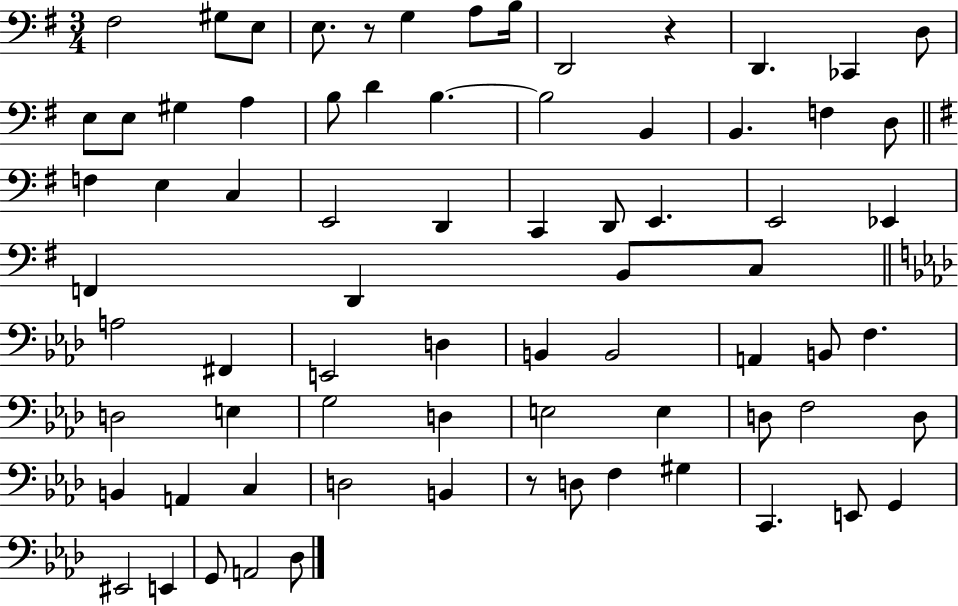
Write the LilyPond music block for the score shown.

{
  \clef bass
  \numericTimeSignature
  \time 3/4
  \key g \major
  fis2 gis8 e8 | e8. r8 g4 a8 b16 | d,2 r4 | d,4. ces,4 d8 | \break e8 e8 gis4 a4 | b8 d'4 b4.~ | b2 b,4 | b,4. f4 d8 | \break \bar "||" \break \key e \minor f4 e4 c4 | e,2 d,4 | c,4 d,8 e,4. | e,2 ees,4 | \break f,4 d,4 b,8 c8 | \bar "||" \break \key aes \major a2 fis,4 | e,2 d4 | b,4 b,2 | a,4 b,8 f4. | \break d2 e4 | g2 d4 | e2 e4 | d8 f2 d8 | \break b,4 a,4 c4 | d2 b,4 | r8 d8 f4 gis4 | c,4. e,8 g,4 | \break eis,2 e,4 | g,8 a,2 des8 | \bar "|."
}